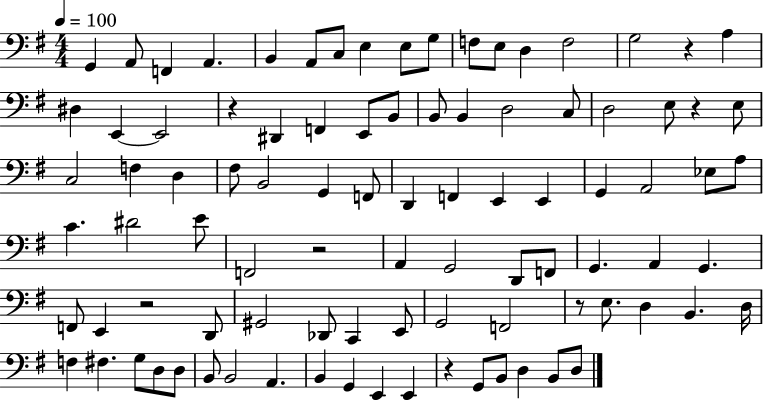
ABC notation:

X:1
T:
M:4/4
L:1/8
Q:1/4=100
K:G clef=bass
G,,2 A,, =F,,2 A,,3 | B,,2 A,, C, E,2 E, G, | =F, E, D,2 =F,4 | G,4 z2 A,2 |
^D,2 E,,2- E,,4 | z2 ^D,,2 =F,,2 E,, B,, | B,, B,,2 D,4 C, | D,4 E, z2 E, |
C,4 =F,2 D,2 | F, B,,4 G,,2 =F,, | D,,2 =F,,2 E,,2 E,,2 | G,,2 A,,4 _E, A, |
C3 ^D4 E | =F,,4 z4 | A,,2 G,,4 D,, =F,, | G,,3 A,,2 G,,3 |
=F,, E,,2 z4 D,, | ^G,,4 _D,, C,,2 E,, | G,,4 =F,,4 | z E,3/2 D,2 B,,3 D,/2 |
=F,2 ^F,3 G, D, D, | B,, B,,4 A,,3 | B,,2 G,,2 E,,2 E,,2 | z2 G,, B,, D,2 B,, D, |]